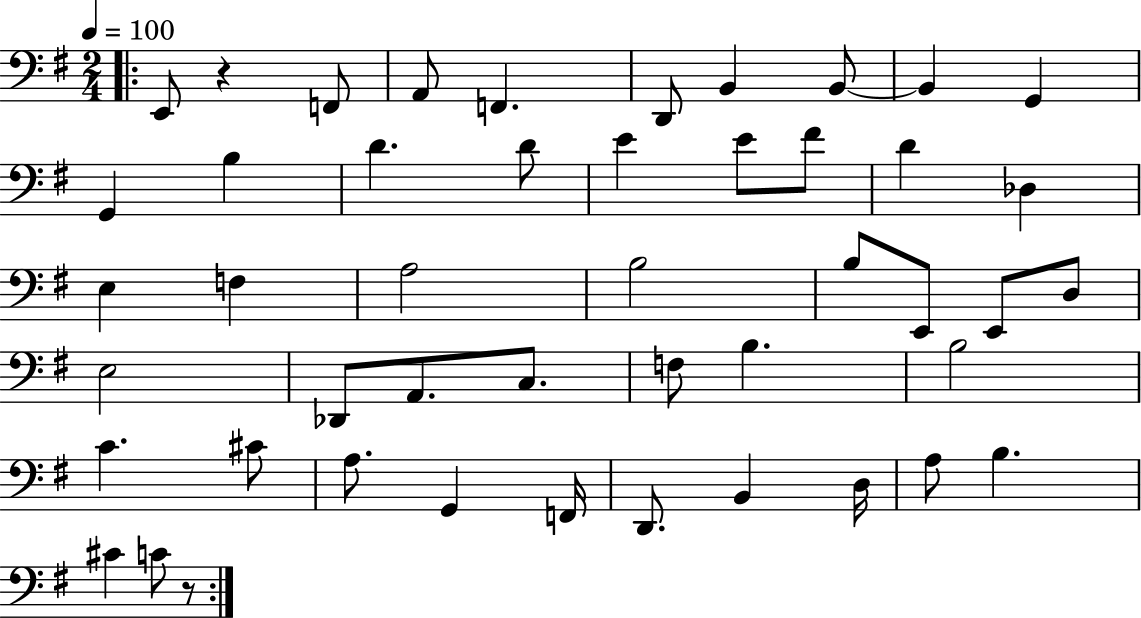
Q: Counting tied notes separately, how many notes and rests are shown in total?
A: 47